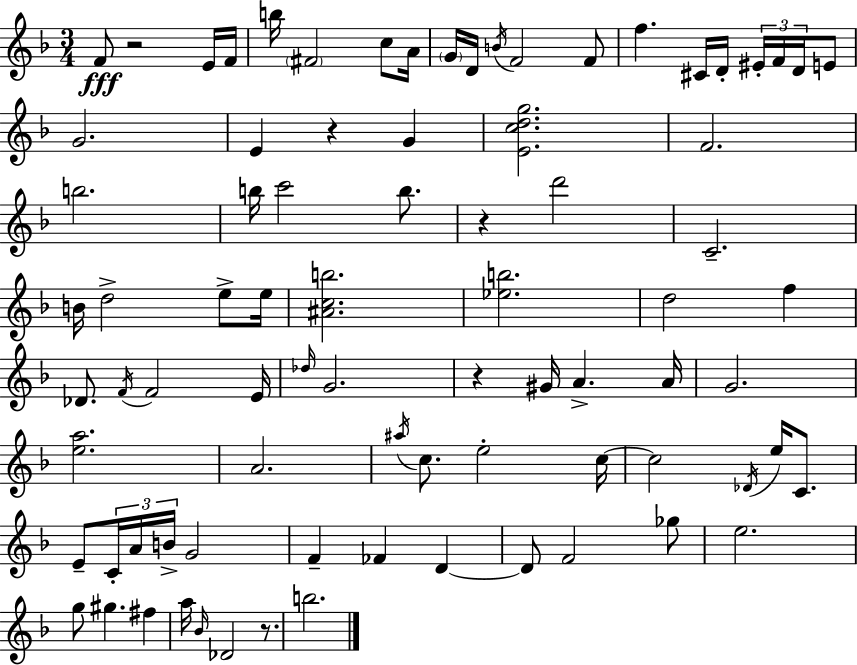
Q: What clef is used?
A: treble